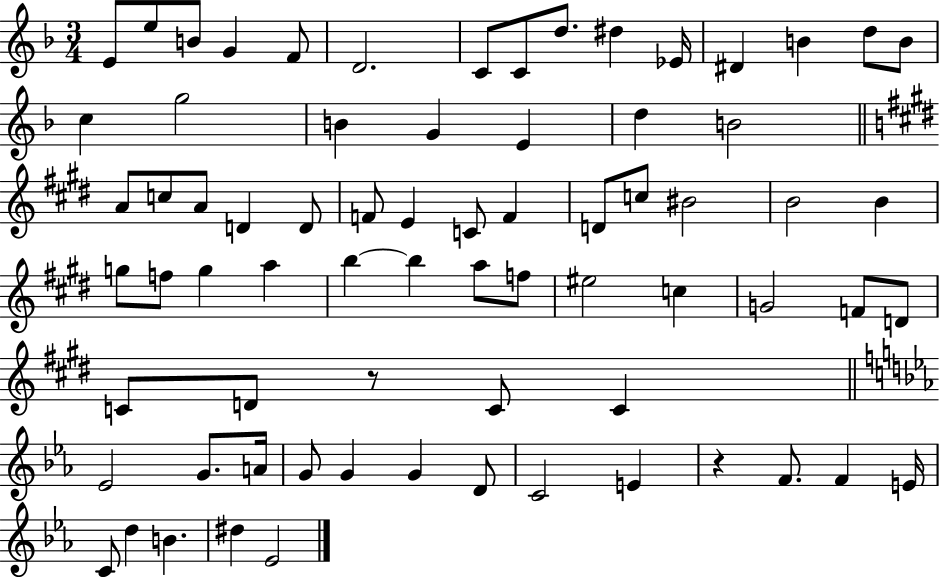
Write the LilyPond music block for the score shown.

{
  \clef treble
  \numericTimeSignature
  \time 3/4
  \key f \major
  e'8 e''8 b'8 g'4 f'8 | d'2. | c'8 c'8 d''8. dis''4 ees'16 | dis'4 b'4 d''8 b'8 | \break c''4 g''2 | b'4 g'4 e'4 | d''4 b'2 | \bar "||" \break \key e \major a'8 c''8 a'8 d'4 d'8 | f'8 e'4 c'8 f'4 | d'8 c''8 bis'2 | b'2 b'4 | \break g''8 f''8 g''4 a''4 | b''4~ b''4 a''8 f''8 | eis''2 c''4 | g'2 f'8 d'8 | \break c'8 d'8 r8 c'8 c'4 | \bar "||" \break \key c \minor ees'2 g'8. a'16 | g'8 g'4 g'4 d'8 | c'2 e'4 | r4 f'8. f'4 e'16 | \break c'8 d''4 b'4. | dis''4 ees'2 | \bar "|."
}